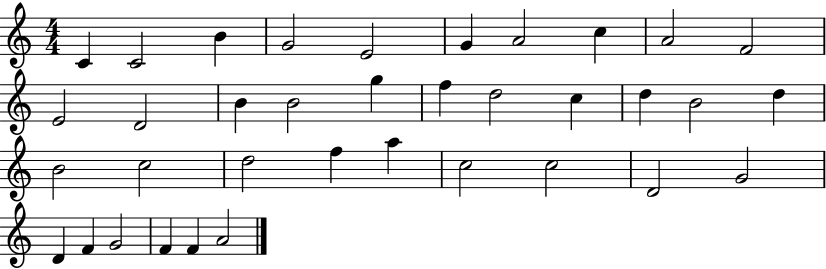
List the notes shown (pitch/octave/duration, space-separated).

C4/q C4/h B4/q G4/h E4/h G4/q A4/h C5/q A4/h F4/h E4/h D4/h B4/q B4/h G5/q F5/q D5/h C5/q D5/q B4/h D5/q B4/h C5/h D5/h F5/q A5/q C5/h C5/h D4/h G4/h D4/q F4/q G4/h F4/q F4/q A4/h